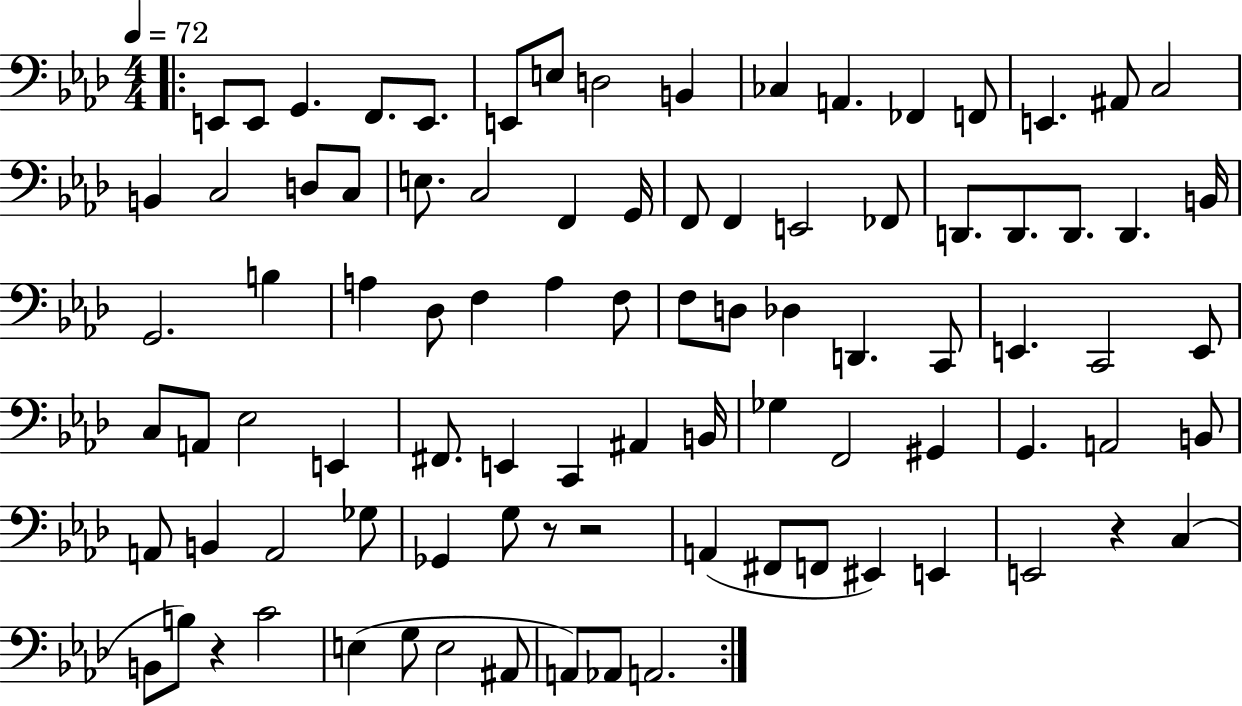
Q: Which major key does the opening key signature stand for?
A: Ab major